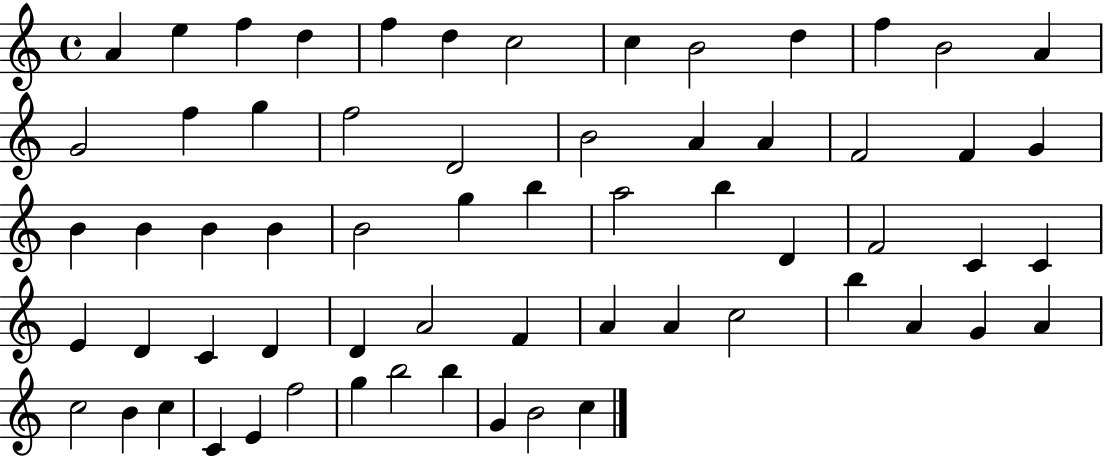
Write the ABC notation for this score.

X:1
T:
M:C
L:1/8
K:C
A2 e2 f2 d2 | f2 d2 c4 | c2 B4 d2 | f2 B4 A2 |
G4 f2 g2 | f4 D4 | B4 A2 A2 | F4 F2 G2 |
B2 B2 B2 B2 | B4 g2 b2 | a4 b2 D2 | F4 C2 C2 |
E2 D2 C2 D2 | D2 A4 F2 | A2 A2 c4 | b2 A2 G2 A2 |
c4 B2 c2 | C2 E2 f4 | g2 b4 b2 | G2 B4 c2 |]